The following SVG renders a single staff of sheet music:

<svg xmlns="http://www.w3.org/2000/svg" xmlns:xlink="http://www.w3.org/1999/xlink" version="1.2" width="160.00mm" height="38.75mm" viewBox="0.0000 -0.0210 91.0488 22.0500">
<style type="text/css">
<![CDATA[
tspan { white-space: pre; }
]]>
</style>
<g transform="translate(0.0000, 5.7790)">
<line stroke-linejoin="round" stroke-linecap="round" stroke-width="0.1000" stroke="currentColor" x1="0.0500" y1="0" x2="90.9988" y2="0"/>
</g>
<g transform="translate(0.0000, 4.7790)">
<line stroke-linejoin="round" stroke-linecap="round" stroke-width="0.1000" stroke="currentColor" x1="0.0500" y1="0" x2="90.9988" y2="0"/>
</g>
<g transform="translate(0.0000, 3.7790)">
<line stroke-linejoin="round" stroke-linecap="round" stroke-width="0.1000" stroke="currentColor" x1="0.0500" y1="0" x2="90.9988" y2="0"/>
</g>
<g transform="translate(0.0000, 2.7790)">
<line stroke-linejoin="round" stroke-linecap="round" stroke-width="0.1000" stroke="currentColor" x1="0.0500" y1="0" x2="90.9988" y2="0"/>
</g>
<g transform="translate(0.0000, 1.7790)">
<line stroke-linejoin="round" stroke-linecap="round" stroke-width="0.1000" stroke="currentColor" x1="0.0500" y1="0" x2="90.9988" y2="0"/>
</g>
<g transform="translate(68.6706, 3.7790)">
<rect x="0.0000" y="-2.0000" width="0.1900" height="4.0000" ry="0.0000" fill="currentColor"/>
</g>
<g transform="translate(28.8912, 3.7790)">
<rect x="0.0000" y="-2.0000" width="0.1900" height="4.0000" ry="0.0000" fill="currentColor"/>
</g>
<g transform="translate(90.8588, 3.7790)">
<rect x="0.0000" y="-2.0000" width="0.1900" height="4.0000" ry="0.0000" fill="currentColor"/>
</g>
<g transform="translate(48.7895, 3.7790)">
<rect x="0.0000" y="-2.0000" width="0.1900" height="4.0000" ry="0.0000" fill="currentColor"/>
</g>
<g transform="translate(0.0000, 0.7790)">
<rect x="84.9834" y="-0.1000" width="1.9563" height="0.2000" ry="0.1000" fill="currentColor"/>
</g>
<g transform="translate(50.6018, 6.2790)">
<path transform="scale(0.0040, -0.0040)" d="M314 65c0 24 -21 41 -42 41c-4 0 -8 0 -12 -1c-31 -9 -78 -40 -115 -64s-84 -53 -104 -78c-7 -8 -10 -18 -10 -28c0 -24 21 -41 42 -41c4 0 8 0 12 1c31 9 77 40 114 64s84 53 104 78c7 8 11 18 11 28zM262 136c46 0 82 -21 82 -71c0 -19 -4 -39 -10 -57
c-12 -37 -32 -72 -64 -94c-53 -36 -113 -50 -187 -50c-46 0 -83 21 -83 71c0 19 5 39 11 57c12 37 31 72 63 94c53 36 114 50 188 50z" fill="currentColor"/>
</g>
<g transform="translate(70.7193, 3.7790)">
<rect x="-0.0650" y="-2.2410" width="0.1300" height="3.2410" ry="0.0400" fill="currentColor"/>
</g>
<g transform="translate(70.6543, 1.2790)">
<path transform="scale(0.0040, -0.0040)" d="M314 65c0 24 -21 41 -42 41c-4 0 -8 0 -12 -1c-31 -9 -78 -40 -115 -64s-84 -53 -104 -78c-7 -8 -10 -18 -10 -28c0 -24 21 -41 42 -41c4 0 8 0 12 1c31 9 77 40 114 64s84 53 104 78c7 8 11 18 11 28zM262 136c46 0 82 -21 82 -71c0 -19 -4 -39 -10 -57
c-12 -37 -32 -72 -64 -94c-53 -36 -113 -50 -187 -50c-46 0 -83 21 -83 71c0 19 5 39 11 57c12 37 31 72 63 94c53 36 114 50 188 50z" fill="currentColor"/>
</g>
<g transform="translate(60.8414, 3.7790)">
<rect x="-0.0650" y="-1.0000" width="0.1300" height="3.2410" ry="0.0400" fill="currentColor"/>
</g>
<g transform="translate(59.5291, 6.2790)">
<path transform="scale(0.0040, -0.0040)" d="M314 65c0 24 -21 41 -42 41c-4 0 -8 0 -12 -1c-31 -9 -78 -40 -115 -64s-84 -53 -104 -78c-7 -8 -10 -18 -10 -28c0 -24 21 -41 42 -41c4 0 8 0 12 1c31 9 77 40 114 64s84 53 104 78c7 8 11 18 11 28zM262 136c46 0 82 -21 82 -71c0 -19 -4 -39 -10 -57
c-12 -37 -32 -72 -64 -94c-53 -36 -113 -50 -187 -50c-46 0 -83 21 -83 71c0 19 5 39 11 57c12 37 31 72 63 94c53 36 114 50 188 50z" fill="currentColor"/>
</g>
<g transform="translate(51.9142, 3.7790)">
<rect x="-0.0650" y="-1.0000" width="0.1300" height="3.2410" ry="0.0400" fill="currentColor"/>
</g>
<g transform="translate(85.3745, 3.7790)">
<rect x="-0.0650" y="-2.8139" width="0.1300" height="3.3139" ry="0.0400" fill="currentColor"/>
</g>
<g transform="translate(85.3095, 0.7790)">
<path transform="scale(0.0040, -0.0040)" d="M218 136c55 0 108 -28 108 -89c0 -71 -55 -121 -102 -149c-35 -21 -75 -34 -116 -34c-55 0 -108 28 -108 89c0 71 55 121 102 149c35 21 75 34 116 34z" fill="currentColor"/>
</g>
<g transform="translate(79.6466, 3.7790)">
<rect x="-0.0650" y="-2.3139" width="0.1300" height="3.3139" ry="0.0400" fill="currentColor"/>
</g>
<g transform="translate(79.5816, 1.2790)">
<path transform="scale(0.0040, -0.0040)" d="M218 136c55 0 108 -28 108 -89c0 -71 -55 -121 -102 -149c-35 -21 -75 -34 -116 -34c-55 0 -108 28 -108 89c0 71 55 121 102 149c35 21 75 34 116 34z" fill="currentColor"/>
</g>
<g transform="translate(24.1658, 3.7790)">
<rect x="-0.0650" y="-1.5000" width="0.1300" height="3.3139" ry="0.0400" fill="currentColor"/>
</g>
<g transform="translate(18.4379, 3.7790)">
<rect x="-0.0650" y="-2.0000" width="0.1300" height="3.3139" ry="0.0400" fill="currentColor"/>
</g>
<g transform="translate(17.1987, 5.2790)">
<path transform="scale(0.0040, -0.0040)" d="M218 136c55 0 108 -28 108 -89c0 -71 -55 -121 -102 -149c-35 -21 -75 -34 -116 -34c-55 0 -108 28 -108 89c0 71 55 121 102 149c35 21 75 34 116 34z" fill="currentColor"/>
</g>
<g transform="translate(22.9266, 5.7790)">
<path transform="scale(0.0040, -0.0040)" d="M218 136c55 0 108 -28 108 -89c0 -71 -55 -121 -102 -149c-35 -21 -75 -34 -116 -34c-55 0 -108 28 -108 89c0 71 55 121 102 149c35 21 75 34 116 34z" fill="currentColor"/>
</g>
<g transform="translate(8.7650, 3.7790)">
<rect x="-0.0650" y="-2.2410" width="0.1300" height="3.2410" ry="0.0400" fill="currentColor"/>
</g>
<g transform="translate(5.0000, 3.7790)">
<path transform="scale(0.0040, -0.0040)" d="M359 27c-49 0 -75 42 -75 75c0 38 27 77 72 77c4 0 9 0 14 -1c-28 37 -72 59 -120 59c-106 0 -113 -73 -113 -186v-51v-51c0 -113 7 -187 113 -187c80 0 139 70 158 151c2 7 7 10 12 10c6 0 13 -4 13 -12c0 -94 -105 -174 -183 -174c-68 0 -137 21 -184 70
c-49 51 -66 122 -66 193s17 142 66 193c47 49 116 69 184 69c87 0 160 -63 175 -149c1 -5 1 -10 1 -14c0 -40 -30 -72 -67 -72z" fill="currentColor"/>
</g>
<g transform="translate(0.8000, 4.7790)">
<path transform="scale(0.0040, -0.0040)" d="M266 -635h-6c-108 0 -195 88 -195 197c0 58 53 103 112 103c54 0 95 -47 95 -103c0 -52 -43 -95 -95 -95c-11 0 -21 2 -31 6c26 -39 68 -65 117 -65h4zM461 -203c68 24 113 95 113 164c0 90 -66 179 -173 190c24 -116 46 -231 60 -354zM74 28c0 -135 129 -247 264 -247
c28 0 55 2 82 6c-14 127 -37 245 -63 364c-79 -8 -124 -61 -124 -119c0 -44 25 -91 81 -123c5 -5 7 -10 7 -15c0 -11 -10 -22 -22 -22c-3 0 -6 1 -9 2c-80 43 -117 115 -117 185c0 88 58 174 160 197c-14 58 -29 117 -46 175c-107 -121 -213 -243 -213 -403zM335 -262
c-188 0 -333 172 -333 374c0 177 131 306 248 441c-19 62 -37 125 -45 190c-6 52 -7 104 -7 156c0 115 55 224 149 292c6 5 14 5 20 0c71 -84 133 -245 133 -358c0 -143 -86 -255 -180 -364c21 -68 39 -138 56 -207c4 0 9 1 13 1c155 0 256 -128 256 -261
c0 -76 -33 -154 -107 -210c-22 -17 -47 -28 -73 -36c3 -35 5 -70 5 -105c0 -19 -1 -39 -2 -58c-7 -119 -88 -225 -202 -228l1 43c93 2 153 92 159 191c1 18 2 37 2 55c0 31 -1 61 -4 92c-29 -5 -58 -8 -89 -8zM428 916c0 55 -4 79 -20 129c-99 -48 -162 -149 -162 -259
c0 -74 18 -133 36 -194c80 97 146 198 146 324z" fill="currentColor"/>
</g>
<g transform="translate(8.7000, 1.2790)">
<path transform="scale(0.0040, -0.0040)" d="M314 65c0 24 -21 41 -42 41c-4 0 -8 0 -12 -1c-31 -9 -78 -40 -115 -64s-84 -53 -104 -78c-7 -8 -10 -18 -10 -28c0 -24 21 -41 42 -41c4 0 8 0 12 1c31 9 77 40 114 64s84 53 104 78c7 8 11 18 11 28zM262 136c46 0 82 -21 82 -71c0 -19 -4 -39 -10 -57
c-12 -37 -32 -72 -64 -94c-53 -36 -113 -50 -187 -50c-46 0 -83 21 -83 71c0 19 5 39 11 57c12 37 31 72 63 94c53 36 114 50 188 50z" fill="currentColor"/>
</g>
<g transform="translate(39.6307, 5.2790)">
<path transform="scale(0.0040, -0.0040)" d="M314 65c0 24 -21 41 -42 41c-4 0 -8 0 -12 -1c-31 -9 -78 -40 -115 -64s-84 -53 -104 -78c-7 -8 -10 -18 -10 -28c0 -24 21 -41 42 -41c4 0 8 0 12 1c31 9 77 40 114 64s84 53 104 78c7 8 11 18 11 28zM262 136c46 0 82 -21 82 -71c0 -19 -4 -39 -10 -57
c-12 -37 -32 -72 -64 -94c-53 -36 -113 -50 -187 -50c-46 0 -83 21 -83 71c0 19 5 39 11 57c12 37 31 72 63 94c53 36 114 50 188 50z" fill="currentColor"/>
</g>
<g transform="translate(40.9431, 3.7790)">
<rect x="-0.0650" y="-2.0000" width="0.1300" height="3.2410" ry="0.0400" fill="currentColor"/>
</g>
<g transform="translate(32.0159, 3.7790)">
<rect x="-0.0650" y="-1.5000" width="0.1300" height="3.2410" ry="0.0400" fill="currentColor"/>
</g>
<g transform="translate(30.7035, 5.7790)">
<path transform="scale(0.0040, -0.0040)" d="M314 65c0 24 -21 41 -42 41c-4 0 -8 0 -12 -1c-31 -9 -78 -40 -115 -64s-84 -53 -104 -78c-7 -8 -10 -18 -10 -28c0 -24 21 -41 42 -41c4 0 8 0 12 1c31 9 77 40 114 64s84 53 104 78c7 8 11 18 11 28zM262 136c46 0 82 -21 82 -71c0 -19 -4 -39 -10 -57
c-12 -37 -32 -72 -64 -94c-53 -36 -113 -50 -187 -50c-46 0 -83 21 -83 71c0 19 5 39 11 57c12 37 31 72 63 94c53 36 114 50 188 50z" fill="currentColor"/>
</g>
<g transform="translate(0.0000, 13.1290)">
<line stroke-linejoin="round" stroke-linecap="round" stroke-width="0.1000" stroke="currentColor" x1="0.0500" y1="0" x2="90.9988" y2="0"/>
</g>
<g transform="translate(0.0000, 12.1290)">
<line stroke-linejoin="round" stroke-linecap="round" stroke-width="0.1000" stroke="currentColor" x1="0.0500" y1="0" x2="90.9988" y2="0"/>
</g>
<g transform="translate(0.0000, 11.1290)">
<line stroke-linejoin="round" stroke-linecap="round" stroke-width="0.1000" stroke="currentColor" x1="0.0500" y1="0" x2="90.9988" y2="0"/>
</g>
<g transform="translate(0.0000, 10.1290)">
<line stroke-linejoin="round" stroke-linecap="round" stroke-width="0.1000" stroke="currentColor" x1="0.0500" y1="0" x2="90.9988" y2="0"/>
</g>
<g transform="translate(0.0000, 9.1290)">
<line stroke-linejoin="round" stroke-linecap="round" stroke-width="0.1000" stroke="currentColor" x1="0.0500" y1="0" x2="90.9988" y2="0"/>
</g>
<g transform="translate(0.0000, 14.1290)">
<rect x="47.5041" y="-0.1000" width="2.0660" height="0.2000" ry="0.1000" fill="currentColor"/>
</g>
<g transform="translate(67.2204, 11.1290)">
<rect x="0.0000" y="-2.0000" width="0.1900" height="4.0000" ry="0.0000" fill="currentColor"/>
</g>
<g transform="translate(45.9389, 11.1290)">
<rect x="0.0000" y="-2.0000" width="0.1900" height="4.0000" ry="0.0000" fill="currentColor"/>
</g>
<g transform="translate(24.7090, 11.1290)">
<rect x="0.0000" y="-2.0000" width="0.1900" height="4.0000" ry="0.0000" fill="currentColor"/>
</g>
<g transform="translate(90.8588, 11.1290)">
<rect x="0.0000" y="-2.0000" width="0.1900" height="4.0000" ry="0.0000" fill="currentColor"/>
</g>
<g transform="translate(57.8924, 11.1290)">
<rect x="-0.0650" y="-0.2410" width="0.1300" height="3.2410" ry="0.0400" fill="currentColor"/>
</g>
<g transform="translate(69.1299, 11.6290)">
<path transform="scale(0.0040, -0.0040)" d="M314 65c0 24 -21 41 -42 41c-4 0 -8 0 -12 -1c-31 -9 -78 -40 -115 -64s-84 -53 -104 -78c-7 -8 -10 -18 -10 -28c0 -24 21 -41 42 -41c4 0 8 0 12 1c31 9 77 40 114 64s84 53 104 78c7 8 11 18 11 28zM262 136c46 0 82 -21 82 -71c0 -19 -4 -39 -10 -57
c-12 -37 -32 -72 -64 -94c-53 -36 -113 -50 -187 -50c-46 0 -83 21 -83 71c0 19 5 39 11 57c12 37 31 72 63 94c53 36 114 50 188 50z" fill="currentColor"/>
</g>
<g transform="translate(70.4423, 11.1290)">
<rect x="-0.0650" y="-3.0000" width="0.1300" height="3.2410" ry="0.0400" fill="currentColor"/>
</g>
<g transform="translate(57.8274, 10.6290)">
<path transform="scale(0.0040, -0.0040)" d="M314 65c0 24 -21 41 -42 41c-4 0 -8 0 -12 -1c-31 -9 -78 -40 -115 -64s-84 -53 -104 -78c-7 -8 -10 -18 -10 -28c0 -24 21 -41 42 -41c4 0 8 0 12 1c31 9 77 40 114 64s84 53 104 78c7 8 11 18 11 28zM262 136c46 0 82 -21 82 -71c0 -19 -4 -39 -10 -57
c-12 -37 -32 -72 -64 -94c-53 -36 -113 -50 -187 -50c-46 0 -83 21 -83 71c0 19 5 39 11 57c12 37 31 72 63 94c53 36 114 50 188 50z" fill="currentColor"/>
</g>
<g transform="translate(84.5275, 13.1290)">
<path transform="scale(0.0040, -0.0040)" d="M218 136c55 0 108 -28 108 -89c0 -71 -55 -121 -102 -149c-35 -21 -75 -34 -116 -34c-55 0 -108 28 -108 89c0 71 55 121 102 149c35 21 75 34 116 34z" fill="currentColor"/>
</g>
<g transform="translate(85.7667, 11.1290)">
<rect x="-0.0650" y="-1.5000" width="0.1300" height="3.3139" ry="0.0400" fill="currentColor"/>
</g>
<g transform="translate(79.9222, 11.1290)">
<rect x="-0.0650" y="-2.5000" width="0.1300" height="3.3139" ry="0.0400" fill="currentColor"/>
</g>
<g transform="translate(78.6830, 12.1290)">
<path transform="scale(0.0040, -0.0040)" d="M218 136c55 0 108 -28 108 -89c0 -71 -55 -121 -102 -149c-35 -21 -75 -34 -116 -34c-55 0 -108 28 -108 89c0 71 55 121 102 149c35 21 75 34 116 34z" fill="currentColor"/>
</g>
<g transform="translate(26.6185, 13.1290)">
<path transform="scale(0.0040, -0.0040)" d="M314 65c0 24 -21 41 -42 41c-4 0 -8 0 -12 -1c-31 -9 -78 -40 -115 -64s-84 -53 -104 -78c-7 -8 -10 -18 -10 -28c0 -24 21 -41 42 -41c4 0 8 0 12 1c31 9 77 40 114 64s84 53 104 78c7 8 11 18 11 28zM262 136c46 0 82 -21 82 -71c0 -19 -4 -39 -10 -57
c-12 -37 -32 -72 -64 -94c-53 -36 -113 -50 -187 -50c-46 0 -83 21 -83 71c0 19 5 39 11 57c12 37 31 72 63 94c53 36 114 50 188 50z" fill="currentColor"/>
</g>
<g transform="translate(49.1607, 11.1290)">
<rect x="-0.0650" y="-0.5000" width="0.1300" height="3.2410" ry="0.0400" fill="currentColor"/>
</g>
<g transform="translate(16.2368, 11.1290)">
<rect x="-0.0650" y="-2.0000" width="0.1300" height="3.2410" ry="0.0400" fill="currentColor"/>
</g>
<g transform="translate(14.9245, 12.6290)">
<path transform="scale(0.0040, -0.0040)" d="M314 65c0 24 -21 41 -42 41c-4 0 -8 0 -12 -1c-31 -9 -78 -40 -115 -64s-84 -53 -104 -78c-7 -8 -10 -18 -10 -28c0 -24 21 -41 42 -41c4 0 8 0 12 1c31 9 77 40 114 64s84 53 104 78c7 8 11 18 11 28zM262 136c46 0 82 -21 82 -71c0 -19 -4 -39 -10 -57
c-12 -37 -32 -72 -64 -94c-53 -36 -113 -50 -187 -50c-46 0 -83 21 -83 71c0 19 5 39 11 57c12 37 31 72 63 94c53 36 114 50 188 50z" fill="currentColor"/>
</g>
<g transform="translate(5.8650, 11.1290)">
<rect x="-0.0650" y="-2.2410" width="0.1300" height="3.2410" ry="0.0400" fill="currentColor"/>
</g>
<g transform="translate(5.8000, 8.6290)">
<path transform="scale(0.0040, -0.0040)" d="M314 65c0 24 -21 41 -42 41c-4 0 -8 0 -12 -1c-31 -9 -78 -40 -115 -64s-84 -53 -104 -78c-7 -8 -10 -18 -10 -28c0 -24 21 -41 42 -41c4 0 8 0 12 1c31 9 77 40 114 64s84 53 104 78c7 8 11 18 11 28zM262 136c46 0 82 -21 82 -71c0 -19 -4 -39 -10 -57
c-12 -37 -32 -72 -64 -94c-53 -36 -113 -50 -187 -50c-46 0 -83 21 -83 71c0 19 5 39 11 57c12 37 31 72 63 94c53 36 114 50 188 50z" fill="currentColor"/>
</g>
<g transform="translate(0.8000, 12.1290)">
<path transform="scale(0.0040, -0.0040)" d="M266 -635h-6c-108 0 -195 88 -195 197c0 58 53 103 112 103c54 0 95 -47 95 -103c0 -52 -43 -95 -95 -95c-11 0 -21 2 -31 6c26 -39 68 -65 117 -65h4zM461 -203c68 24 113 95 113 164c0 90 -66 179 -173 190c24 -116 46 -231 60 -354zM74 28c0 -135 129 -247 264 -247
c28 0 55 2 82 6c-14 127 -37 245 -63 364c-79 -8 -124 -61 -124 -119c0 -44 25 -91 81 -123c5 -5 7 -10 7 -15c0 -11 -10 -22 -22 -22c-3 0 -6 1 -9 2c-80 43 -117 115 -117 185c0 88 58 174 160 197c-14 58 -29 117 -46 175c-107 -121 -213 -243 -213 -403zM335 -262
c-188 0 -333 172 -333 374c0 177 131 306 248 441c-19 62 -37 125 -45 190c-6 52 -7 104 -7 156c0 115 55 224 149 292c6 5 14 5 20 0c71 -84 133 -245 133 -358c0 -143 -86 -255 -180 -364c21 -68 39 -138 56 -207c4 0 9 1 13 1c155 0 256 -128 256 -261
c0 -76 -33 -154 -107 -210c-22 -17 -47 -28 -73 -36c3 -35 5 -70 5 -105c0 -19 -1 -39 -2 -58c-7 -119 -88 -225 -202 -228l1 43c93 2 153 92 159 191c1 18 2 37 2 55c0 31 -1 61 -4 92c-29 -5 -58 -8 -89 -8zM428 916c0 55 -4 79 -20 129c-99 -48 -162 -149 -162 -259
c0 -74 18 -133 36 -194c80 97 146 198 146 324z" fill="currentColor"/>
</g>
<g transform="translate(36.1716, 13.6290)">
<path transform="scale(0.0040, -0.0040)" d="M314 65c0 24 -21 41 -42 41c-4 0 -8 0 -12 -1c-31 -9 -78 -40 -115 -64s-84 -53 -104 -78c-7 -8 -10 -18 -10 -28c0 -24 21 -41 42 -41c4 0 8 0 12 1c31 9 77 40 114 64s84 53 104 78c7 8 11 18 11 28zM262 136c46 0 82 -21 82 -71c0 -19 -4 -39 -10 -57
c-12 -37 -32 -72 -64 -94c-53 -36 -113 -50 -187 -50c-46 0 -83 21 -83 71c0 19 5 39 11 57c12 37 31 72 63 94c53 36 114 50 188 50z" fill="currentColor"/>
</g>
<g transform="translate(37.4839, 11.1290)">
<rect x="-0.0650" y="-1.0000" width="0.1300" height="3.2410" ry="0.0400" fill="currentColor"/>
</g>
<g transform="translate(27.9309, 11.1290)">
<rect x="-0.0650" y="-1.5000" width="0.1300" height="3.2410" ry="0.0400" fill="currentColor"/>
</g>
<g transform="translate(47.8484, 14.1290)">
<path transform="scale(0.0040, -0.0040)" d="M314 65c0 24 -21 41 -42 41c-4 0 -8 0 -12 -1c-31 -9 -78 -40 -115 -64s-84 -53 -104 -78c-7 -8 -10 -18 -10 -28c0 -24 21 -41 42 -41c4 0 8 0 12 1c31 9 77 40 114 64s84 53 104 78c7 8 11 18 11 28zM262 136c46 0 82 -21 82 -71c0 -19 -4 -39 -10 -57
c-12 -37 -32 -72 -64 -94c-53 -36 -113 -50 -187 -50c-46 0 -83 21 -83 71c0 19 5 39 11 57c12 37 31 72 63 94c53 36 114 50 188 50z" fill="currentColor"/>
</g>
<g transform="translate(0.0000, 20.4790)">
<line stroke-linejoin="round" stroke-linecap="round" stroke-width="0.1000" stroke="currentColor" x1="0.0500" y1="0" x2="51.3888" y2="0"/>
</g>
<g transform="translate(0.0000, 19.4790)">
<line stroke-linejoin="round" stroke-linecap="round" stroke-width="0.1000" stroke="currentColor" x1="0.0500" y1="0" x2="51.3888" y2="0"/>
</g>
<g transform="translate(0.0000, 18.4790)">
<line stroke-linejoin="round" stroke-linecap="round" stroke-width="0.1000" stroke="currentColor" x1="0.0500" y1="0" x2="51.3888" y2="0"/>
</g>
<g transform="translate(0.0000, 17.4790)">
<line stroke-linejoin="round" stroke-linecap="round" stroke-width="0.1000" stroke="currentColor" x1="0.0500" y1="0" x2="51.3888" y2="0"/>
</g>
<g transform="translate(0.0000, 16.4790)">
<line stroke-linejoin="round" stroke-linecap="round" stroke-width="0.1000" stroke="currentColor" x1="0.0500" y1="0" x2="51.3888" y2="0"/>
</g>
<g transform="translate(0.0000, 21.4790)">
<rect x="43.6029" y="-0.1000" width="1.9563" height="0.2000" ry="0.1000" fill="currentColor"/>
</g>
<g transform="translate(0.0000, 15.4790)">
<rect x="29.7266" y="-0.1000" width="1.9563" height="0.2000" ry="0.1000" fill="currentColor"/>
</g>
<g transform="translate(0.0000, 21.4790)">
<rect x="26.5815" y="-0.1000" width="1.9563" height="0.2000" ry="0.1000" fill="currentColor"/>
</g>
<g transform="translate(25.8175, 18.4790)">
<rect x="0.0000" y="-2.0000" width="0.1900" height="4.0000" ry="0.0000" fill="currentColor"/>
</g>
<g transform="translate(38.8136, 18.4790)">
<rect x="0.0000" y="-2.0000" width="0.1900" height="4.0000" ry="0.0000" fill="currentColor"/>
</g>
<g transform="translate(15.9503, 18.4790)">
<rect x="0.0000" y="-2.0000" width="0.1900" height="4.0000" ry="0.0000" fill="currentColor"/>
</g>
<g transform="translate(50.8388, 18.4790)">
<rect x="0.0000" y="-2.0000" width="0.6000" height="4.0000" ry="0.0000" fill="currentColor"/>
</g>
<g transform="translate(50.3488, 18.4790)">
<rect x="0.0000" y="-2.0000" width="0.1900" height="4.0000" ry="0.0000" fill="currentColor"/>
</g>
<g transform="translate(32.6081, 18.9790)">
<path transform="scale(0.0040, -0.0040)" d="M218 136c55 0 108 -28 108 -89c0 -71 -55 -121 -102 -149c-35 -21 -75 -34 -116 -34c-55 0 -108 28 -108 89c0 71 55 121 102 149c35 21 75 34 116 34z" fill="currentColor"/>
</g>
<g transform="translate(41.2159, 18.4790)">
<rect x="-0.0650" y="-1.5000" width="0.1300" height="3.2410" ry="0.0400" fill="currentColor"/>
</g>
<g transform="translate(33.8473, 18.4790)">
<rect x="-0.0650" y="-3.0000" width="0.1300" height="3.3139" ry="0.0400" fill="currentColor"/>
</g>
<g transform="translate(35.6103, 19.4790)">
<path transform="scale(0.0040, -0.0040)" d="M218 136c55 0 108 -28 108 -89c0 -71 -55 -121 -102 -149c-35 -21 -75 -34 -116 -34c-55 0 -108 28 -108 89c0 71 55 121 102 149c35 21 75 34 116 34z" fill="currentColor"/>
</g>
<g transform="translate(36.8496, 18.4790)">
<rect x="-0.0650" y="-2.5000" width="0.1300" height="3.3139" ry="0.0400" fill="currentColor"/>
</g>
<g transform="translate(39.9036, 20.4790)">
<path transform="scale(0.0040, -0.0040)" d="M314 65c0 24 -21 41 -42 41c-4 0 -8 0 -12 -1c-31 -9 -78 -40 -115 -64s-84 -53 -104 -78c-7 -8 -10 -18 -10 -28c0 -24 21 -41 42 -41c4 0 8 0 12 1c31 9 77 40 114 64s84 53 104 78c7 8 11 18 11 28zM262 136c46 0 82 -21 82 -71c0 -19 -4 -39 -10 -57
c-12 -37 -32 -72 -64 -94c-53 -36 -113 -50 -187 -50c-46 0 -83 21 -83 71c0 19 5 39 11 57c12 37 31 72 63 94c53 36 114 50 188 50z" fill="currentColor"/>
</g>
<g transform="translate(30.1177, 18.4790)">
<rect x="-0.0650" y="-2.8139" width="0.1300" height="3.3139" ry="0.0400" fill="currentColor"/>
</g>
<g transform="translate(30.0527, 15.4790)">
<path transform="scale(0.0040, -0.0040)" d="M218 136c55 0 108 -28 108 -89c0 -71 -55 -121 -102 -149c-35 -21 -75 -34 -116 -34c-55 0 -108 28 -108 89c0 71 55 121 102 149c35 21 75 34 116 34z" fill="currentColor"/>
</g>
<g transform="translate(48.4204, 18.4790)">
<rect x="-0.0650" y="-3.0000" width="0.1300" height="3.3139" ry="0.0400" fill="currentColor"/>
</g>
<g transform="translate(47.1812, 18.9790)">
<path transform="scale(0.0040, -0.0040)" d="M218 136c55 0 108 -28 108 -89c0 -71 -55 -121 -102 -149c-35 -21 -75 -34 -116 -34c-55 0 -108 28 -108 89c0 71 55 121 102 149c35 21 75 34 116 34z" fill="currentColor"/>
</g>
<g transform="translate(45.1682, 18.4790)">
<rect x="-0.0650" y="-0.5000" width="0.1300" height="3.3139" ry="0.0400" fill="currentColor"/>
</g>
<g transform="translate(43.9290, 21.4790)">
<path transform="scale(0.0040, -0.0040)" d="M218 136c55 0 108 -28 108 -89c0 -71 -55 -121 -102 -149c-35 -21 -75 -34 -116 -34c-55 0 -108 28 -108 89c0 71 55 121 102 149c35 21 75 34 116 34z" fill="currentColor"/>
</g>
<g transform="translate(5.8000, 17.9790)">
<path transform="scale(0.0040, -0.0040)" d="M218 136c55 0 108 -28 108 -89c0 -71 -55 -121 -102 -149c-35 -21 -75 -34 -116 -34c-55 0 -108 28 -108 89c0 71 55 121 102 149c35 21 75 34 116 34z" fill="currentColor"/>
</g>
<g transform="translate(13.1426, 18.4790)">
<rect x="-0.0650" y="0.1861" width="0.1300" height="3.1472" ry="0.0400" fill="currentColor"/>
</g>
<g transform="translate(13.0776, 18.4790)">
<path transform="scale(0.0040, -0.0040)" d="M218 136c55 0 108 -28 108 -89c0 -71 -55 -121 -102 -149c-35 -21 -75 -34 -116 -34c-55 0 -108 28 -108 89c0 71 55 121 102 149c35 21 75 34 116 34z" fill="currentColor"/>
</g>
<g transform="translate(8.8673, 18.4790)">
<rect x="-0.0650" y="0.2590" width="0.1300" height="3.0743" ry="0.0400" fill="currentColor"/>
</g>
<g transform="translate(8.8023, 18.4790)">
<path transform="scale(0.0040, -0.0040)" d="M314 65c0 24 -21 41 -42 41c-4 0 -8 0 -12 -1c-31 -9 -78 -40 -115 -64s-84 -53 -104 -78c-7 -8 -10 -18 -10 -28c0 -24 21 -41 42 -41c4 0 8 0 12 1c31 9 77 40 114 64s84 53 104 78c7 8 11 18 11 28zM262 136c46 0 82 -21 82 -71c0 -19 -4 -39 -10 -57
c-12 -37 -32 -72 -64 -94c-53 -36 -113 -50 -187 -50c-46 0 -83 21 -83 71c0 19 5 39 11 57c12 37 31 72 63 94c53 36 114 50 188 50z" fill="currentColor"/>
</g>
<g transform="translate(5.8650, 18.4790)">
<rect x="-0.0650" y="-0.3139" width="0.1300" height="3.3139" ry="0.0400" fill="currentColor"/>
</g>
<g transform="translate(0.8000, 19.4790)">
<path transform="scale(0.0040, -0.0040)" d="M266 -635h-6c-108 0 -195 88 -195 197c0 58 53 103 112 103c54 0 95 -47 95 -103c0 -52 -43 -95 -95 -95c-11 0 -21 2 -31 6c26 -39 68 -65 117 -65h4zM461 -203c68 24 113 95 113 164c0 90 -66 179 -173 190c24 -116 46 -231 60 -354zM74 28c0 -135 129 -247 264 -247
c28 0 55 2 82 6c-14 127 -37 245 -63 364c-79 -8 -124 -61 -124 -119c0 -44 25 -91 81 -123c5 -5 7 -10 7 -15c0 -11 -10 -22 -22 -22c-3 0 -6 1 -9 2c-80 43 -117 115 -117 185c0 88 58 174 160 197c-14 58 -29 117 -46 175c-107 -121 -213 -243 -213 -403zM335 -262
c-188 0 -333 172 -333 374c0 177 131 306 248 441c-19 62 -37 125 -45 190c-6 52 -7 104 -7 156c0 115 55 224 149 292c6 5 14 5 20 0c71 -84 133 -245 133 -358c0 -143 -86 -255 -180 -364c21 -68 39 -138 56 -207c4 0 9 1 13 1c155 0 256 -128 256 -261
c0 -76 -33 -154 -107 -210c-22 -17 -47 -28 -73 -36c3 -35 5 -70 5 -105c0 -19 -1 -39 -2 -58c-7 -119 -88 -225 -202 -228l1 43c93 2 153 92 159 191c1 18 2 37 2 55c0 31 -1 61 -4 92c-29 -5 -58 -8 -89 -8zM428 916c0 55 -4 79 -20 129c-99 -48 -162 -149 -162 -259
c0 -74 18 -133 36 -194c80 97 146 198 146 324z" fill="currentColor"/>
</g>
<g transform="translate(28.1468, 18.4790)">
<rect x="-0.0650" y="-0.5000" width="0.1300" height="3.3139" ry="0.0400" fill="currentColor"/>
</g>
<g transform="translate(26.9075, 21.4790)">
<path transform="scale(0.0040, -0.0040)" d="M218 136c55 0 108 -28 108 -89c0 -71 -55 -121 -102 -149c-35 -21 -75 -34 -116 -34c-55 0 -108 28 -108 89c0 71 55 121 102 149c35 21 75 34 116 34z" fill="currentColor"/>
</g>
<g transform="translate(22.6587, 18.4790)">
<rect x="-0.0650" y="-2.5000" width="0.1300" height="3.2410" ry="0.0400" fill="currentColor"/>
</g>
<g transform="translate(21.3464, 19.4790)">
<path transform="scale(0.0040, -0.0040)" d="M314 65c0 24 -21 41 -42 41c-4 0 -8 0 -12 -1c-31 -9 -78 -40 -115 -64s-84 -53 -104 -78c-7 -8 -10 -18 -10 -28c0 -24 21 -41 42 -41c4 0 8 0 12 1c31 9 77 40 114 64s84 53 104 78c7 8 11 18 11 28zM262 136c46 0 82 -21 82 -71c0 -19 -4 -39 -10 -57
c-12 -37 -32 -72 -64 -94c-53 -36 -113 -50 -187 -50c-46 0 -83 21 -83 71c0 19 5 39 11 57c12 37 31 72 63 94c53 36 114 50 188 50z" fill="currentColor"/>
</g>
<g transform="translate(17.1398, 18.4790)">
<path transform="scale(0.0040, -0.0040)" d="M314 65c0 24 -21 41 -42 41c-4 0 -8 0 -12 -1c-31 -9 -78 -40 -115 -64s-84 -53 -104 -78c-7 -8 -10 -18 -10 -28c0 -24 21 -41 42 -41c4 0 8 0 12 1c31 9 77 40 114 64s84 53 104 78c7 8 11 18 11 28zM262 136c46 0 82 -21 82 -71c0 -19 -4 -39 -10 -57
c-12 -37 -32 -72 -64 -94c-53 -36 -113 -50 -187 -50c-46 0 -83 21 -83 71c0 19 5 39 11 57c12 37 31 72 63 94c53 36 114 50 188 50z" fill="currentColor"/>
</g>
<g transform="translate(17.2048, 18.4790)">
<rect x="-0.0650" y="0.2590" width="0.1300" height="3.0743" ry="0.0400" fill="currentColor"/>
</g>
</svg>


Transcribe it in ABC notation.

X:1
T:
M:C
L:1/8
K:C
g4 F2 E2 | E4 F4 | D4 D4 | g4 g2 a2 |
g4 F4 | E4 D4 | C4 c4 | A4 G2 E2 |
c2 B4 B2 | B4 G4 | C2 a2 A2 G2 | E4 C2 A2 |]